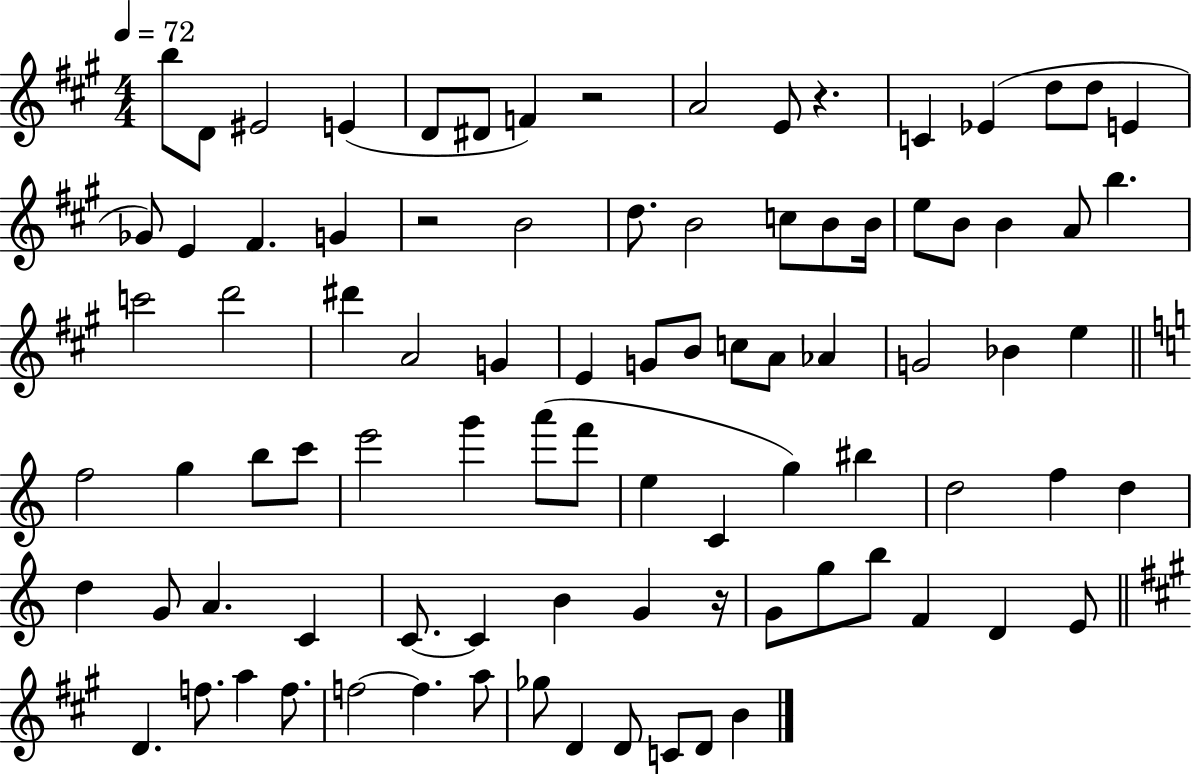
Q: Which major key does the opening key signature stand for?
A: A major